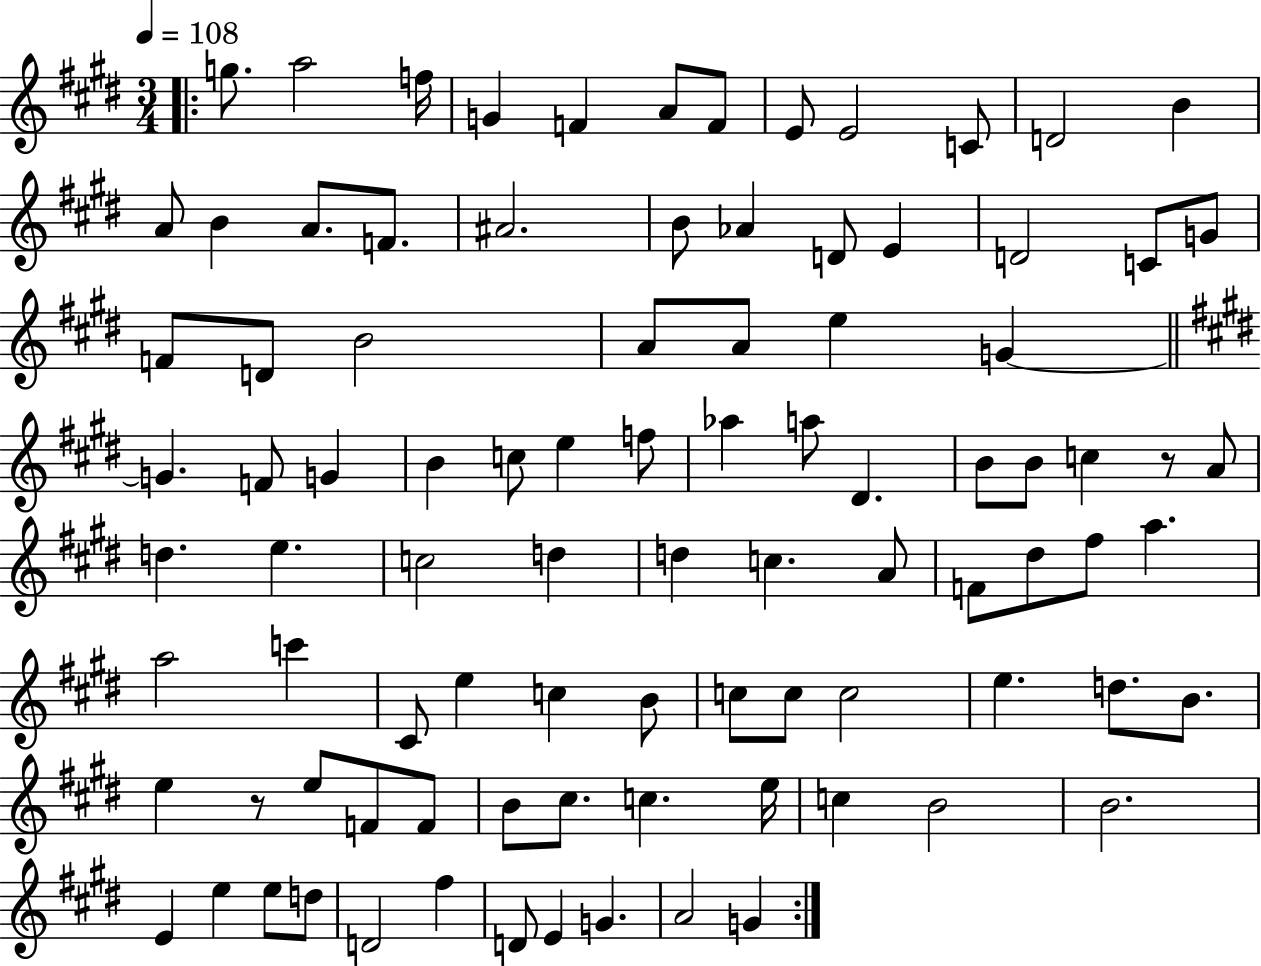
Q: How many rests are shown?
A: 2